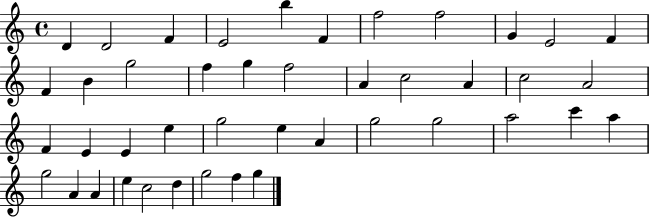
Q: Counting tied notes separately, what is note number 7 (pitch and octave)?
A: F5